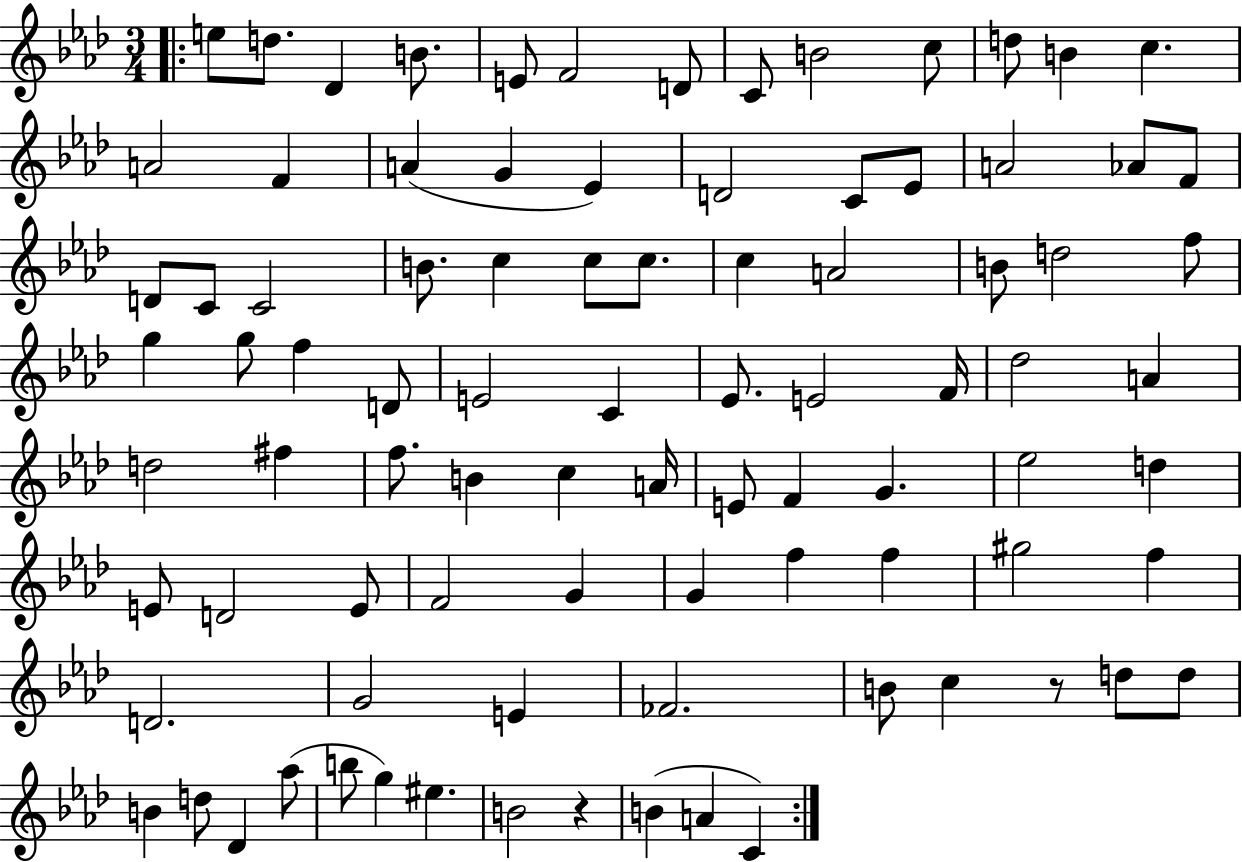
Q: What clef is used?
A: treble